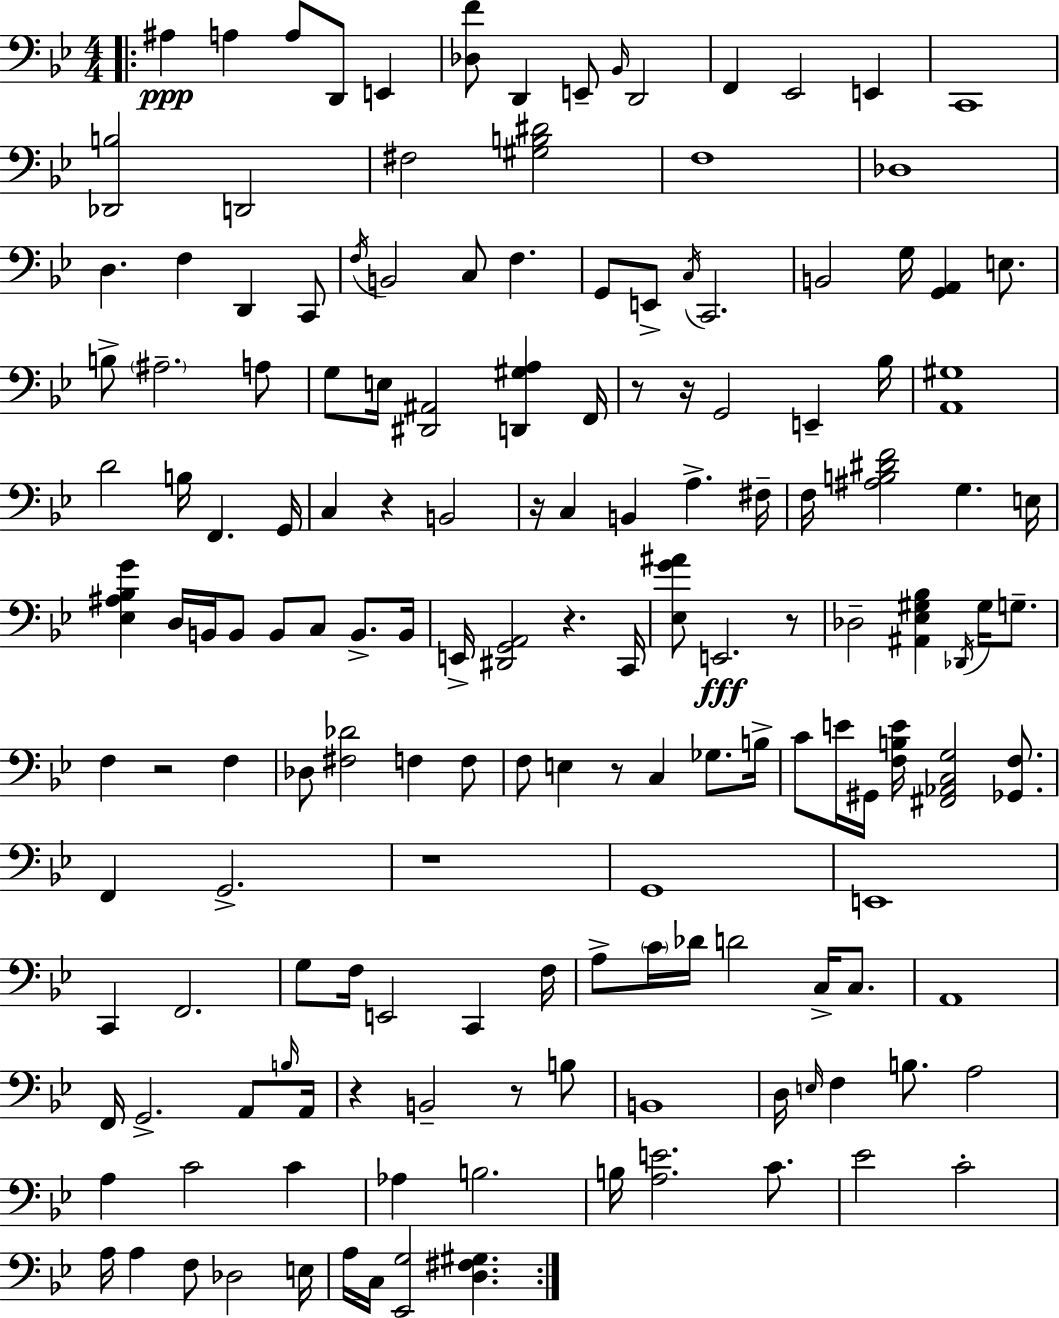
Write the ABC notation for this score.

X:1
T:
M:4/4
L:1/8
K:Gm clef=bass
|: !ppp!^A,2 =A,2 =A, D,, =E,,2 | [_D,F] =D,,2 !tenuto!=E,, {B,,/2} =D,,4 | F,,2 E,,4 =E,,2 | C,,8 |
[_D,,=B,]4 =D,,4 | ^F,4 [^G,=B,^D]4 | F,8 | _D,8 |
D,3 F,2 D,,2 C,, | {/F,/2} =B,,4 C, F,3 | G,, !accent!=E,, {/C,/2} C,,6 | =B,,4 G,/2 [G,,A,,]2 =E,3/2 |
!accent!=B, !tenuto!^A,6 =A, | G, =E,/2 [^D,,^A,,]4 [=D,,^G,=A,]2 F,,/2 | z z/2 G,,4 !tenuto!=E,,2 B,/2 | [A,,^G,]8 |
D4 =B,/2 F,,3 G,,/2 | C,2 z2 =B,,4 | z/2 C,2 =B,,2 !accent!A,3 !tenuto!^F,/2 | F,/2 [^A,=B,^DF]4 G,3 =E,/2 |
[E,^A,B,G]2 D,/2 =B,,/2 =B,, =B,, C, !accent!=B,,3/2 =B,,/2 | !accent!=E,,/2 [^D,,G,,A,,]4 z3 C,,/2 | [E,G^A] !fff!=E,,6 z | !tenuto!_D,4 [^A,,E,^G,B,]2 {/_D,,/2} ^G,/2 !tenuto!=G,3/2 |
F,2 z4 F,2 | _D, [^F,_D]4 =F,2 =F, | F, =E,2 z C,2 _G,3/2 !accent!=B,/2 | C =E/2 ^G,,/2 [F,=B,=E]/2 [^F,,_A,,C,=G,]4 [_G,,=F,]3/2 |
F,,2 !accent!G,,6 | z8 | G,,8 | =E,,8 |
C,,2 F,,6 | G, F,/2 =E,,4 C,,2 F,/2 | !accent!A, C/2 _D/2 =D4 !accent!C,/2 C,3/2 | A,,8 |
F,,/2 !accent!G,,6 A,, {=B,/2} A,,/2 | z2 !tenuto!=B,,4 z =B, | =B,,8 | D,/2 {=E,/2} F,2 =B,3/2 A,4 |
A,2 C4 C2 | _A,2 =B,6 | =B,/2 [A,=E]6 C3/2 | E4 .C4 |
A,/2 A,2 F, _D,4 =E,/2 | A,/2 C,/2 [E,,G,]4 [D,^F,^G,]3 :|